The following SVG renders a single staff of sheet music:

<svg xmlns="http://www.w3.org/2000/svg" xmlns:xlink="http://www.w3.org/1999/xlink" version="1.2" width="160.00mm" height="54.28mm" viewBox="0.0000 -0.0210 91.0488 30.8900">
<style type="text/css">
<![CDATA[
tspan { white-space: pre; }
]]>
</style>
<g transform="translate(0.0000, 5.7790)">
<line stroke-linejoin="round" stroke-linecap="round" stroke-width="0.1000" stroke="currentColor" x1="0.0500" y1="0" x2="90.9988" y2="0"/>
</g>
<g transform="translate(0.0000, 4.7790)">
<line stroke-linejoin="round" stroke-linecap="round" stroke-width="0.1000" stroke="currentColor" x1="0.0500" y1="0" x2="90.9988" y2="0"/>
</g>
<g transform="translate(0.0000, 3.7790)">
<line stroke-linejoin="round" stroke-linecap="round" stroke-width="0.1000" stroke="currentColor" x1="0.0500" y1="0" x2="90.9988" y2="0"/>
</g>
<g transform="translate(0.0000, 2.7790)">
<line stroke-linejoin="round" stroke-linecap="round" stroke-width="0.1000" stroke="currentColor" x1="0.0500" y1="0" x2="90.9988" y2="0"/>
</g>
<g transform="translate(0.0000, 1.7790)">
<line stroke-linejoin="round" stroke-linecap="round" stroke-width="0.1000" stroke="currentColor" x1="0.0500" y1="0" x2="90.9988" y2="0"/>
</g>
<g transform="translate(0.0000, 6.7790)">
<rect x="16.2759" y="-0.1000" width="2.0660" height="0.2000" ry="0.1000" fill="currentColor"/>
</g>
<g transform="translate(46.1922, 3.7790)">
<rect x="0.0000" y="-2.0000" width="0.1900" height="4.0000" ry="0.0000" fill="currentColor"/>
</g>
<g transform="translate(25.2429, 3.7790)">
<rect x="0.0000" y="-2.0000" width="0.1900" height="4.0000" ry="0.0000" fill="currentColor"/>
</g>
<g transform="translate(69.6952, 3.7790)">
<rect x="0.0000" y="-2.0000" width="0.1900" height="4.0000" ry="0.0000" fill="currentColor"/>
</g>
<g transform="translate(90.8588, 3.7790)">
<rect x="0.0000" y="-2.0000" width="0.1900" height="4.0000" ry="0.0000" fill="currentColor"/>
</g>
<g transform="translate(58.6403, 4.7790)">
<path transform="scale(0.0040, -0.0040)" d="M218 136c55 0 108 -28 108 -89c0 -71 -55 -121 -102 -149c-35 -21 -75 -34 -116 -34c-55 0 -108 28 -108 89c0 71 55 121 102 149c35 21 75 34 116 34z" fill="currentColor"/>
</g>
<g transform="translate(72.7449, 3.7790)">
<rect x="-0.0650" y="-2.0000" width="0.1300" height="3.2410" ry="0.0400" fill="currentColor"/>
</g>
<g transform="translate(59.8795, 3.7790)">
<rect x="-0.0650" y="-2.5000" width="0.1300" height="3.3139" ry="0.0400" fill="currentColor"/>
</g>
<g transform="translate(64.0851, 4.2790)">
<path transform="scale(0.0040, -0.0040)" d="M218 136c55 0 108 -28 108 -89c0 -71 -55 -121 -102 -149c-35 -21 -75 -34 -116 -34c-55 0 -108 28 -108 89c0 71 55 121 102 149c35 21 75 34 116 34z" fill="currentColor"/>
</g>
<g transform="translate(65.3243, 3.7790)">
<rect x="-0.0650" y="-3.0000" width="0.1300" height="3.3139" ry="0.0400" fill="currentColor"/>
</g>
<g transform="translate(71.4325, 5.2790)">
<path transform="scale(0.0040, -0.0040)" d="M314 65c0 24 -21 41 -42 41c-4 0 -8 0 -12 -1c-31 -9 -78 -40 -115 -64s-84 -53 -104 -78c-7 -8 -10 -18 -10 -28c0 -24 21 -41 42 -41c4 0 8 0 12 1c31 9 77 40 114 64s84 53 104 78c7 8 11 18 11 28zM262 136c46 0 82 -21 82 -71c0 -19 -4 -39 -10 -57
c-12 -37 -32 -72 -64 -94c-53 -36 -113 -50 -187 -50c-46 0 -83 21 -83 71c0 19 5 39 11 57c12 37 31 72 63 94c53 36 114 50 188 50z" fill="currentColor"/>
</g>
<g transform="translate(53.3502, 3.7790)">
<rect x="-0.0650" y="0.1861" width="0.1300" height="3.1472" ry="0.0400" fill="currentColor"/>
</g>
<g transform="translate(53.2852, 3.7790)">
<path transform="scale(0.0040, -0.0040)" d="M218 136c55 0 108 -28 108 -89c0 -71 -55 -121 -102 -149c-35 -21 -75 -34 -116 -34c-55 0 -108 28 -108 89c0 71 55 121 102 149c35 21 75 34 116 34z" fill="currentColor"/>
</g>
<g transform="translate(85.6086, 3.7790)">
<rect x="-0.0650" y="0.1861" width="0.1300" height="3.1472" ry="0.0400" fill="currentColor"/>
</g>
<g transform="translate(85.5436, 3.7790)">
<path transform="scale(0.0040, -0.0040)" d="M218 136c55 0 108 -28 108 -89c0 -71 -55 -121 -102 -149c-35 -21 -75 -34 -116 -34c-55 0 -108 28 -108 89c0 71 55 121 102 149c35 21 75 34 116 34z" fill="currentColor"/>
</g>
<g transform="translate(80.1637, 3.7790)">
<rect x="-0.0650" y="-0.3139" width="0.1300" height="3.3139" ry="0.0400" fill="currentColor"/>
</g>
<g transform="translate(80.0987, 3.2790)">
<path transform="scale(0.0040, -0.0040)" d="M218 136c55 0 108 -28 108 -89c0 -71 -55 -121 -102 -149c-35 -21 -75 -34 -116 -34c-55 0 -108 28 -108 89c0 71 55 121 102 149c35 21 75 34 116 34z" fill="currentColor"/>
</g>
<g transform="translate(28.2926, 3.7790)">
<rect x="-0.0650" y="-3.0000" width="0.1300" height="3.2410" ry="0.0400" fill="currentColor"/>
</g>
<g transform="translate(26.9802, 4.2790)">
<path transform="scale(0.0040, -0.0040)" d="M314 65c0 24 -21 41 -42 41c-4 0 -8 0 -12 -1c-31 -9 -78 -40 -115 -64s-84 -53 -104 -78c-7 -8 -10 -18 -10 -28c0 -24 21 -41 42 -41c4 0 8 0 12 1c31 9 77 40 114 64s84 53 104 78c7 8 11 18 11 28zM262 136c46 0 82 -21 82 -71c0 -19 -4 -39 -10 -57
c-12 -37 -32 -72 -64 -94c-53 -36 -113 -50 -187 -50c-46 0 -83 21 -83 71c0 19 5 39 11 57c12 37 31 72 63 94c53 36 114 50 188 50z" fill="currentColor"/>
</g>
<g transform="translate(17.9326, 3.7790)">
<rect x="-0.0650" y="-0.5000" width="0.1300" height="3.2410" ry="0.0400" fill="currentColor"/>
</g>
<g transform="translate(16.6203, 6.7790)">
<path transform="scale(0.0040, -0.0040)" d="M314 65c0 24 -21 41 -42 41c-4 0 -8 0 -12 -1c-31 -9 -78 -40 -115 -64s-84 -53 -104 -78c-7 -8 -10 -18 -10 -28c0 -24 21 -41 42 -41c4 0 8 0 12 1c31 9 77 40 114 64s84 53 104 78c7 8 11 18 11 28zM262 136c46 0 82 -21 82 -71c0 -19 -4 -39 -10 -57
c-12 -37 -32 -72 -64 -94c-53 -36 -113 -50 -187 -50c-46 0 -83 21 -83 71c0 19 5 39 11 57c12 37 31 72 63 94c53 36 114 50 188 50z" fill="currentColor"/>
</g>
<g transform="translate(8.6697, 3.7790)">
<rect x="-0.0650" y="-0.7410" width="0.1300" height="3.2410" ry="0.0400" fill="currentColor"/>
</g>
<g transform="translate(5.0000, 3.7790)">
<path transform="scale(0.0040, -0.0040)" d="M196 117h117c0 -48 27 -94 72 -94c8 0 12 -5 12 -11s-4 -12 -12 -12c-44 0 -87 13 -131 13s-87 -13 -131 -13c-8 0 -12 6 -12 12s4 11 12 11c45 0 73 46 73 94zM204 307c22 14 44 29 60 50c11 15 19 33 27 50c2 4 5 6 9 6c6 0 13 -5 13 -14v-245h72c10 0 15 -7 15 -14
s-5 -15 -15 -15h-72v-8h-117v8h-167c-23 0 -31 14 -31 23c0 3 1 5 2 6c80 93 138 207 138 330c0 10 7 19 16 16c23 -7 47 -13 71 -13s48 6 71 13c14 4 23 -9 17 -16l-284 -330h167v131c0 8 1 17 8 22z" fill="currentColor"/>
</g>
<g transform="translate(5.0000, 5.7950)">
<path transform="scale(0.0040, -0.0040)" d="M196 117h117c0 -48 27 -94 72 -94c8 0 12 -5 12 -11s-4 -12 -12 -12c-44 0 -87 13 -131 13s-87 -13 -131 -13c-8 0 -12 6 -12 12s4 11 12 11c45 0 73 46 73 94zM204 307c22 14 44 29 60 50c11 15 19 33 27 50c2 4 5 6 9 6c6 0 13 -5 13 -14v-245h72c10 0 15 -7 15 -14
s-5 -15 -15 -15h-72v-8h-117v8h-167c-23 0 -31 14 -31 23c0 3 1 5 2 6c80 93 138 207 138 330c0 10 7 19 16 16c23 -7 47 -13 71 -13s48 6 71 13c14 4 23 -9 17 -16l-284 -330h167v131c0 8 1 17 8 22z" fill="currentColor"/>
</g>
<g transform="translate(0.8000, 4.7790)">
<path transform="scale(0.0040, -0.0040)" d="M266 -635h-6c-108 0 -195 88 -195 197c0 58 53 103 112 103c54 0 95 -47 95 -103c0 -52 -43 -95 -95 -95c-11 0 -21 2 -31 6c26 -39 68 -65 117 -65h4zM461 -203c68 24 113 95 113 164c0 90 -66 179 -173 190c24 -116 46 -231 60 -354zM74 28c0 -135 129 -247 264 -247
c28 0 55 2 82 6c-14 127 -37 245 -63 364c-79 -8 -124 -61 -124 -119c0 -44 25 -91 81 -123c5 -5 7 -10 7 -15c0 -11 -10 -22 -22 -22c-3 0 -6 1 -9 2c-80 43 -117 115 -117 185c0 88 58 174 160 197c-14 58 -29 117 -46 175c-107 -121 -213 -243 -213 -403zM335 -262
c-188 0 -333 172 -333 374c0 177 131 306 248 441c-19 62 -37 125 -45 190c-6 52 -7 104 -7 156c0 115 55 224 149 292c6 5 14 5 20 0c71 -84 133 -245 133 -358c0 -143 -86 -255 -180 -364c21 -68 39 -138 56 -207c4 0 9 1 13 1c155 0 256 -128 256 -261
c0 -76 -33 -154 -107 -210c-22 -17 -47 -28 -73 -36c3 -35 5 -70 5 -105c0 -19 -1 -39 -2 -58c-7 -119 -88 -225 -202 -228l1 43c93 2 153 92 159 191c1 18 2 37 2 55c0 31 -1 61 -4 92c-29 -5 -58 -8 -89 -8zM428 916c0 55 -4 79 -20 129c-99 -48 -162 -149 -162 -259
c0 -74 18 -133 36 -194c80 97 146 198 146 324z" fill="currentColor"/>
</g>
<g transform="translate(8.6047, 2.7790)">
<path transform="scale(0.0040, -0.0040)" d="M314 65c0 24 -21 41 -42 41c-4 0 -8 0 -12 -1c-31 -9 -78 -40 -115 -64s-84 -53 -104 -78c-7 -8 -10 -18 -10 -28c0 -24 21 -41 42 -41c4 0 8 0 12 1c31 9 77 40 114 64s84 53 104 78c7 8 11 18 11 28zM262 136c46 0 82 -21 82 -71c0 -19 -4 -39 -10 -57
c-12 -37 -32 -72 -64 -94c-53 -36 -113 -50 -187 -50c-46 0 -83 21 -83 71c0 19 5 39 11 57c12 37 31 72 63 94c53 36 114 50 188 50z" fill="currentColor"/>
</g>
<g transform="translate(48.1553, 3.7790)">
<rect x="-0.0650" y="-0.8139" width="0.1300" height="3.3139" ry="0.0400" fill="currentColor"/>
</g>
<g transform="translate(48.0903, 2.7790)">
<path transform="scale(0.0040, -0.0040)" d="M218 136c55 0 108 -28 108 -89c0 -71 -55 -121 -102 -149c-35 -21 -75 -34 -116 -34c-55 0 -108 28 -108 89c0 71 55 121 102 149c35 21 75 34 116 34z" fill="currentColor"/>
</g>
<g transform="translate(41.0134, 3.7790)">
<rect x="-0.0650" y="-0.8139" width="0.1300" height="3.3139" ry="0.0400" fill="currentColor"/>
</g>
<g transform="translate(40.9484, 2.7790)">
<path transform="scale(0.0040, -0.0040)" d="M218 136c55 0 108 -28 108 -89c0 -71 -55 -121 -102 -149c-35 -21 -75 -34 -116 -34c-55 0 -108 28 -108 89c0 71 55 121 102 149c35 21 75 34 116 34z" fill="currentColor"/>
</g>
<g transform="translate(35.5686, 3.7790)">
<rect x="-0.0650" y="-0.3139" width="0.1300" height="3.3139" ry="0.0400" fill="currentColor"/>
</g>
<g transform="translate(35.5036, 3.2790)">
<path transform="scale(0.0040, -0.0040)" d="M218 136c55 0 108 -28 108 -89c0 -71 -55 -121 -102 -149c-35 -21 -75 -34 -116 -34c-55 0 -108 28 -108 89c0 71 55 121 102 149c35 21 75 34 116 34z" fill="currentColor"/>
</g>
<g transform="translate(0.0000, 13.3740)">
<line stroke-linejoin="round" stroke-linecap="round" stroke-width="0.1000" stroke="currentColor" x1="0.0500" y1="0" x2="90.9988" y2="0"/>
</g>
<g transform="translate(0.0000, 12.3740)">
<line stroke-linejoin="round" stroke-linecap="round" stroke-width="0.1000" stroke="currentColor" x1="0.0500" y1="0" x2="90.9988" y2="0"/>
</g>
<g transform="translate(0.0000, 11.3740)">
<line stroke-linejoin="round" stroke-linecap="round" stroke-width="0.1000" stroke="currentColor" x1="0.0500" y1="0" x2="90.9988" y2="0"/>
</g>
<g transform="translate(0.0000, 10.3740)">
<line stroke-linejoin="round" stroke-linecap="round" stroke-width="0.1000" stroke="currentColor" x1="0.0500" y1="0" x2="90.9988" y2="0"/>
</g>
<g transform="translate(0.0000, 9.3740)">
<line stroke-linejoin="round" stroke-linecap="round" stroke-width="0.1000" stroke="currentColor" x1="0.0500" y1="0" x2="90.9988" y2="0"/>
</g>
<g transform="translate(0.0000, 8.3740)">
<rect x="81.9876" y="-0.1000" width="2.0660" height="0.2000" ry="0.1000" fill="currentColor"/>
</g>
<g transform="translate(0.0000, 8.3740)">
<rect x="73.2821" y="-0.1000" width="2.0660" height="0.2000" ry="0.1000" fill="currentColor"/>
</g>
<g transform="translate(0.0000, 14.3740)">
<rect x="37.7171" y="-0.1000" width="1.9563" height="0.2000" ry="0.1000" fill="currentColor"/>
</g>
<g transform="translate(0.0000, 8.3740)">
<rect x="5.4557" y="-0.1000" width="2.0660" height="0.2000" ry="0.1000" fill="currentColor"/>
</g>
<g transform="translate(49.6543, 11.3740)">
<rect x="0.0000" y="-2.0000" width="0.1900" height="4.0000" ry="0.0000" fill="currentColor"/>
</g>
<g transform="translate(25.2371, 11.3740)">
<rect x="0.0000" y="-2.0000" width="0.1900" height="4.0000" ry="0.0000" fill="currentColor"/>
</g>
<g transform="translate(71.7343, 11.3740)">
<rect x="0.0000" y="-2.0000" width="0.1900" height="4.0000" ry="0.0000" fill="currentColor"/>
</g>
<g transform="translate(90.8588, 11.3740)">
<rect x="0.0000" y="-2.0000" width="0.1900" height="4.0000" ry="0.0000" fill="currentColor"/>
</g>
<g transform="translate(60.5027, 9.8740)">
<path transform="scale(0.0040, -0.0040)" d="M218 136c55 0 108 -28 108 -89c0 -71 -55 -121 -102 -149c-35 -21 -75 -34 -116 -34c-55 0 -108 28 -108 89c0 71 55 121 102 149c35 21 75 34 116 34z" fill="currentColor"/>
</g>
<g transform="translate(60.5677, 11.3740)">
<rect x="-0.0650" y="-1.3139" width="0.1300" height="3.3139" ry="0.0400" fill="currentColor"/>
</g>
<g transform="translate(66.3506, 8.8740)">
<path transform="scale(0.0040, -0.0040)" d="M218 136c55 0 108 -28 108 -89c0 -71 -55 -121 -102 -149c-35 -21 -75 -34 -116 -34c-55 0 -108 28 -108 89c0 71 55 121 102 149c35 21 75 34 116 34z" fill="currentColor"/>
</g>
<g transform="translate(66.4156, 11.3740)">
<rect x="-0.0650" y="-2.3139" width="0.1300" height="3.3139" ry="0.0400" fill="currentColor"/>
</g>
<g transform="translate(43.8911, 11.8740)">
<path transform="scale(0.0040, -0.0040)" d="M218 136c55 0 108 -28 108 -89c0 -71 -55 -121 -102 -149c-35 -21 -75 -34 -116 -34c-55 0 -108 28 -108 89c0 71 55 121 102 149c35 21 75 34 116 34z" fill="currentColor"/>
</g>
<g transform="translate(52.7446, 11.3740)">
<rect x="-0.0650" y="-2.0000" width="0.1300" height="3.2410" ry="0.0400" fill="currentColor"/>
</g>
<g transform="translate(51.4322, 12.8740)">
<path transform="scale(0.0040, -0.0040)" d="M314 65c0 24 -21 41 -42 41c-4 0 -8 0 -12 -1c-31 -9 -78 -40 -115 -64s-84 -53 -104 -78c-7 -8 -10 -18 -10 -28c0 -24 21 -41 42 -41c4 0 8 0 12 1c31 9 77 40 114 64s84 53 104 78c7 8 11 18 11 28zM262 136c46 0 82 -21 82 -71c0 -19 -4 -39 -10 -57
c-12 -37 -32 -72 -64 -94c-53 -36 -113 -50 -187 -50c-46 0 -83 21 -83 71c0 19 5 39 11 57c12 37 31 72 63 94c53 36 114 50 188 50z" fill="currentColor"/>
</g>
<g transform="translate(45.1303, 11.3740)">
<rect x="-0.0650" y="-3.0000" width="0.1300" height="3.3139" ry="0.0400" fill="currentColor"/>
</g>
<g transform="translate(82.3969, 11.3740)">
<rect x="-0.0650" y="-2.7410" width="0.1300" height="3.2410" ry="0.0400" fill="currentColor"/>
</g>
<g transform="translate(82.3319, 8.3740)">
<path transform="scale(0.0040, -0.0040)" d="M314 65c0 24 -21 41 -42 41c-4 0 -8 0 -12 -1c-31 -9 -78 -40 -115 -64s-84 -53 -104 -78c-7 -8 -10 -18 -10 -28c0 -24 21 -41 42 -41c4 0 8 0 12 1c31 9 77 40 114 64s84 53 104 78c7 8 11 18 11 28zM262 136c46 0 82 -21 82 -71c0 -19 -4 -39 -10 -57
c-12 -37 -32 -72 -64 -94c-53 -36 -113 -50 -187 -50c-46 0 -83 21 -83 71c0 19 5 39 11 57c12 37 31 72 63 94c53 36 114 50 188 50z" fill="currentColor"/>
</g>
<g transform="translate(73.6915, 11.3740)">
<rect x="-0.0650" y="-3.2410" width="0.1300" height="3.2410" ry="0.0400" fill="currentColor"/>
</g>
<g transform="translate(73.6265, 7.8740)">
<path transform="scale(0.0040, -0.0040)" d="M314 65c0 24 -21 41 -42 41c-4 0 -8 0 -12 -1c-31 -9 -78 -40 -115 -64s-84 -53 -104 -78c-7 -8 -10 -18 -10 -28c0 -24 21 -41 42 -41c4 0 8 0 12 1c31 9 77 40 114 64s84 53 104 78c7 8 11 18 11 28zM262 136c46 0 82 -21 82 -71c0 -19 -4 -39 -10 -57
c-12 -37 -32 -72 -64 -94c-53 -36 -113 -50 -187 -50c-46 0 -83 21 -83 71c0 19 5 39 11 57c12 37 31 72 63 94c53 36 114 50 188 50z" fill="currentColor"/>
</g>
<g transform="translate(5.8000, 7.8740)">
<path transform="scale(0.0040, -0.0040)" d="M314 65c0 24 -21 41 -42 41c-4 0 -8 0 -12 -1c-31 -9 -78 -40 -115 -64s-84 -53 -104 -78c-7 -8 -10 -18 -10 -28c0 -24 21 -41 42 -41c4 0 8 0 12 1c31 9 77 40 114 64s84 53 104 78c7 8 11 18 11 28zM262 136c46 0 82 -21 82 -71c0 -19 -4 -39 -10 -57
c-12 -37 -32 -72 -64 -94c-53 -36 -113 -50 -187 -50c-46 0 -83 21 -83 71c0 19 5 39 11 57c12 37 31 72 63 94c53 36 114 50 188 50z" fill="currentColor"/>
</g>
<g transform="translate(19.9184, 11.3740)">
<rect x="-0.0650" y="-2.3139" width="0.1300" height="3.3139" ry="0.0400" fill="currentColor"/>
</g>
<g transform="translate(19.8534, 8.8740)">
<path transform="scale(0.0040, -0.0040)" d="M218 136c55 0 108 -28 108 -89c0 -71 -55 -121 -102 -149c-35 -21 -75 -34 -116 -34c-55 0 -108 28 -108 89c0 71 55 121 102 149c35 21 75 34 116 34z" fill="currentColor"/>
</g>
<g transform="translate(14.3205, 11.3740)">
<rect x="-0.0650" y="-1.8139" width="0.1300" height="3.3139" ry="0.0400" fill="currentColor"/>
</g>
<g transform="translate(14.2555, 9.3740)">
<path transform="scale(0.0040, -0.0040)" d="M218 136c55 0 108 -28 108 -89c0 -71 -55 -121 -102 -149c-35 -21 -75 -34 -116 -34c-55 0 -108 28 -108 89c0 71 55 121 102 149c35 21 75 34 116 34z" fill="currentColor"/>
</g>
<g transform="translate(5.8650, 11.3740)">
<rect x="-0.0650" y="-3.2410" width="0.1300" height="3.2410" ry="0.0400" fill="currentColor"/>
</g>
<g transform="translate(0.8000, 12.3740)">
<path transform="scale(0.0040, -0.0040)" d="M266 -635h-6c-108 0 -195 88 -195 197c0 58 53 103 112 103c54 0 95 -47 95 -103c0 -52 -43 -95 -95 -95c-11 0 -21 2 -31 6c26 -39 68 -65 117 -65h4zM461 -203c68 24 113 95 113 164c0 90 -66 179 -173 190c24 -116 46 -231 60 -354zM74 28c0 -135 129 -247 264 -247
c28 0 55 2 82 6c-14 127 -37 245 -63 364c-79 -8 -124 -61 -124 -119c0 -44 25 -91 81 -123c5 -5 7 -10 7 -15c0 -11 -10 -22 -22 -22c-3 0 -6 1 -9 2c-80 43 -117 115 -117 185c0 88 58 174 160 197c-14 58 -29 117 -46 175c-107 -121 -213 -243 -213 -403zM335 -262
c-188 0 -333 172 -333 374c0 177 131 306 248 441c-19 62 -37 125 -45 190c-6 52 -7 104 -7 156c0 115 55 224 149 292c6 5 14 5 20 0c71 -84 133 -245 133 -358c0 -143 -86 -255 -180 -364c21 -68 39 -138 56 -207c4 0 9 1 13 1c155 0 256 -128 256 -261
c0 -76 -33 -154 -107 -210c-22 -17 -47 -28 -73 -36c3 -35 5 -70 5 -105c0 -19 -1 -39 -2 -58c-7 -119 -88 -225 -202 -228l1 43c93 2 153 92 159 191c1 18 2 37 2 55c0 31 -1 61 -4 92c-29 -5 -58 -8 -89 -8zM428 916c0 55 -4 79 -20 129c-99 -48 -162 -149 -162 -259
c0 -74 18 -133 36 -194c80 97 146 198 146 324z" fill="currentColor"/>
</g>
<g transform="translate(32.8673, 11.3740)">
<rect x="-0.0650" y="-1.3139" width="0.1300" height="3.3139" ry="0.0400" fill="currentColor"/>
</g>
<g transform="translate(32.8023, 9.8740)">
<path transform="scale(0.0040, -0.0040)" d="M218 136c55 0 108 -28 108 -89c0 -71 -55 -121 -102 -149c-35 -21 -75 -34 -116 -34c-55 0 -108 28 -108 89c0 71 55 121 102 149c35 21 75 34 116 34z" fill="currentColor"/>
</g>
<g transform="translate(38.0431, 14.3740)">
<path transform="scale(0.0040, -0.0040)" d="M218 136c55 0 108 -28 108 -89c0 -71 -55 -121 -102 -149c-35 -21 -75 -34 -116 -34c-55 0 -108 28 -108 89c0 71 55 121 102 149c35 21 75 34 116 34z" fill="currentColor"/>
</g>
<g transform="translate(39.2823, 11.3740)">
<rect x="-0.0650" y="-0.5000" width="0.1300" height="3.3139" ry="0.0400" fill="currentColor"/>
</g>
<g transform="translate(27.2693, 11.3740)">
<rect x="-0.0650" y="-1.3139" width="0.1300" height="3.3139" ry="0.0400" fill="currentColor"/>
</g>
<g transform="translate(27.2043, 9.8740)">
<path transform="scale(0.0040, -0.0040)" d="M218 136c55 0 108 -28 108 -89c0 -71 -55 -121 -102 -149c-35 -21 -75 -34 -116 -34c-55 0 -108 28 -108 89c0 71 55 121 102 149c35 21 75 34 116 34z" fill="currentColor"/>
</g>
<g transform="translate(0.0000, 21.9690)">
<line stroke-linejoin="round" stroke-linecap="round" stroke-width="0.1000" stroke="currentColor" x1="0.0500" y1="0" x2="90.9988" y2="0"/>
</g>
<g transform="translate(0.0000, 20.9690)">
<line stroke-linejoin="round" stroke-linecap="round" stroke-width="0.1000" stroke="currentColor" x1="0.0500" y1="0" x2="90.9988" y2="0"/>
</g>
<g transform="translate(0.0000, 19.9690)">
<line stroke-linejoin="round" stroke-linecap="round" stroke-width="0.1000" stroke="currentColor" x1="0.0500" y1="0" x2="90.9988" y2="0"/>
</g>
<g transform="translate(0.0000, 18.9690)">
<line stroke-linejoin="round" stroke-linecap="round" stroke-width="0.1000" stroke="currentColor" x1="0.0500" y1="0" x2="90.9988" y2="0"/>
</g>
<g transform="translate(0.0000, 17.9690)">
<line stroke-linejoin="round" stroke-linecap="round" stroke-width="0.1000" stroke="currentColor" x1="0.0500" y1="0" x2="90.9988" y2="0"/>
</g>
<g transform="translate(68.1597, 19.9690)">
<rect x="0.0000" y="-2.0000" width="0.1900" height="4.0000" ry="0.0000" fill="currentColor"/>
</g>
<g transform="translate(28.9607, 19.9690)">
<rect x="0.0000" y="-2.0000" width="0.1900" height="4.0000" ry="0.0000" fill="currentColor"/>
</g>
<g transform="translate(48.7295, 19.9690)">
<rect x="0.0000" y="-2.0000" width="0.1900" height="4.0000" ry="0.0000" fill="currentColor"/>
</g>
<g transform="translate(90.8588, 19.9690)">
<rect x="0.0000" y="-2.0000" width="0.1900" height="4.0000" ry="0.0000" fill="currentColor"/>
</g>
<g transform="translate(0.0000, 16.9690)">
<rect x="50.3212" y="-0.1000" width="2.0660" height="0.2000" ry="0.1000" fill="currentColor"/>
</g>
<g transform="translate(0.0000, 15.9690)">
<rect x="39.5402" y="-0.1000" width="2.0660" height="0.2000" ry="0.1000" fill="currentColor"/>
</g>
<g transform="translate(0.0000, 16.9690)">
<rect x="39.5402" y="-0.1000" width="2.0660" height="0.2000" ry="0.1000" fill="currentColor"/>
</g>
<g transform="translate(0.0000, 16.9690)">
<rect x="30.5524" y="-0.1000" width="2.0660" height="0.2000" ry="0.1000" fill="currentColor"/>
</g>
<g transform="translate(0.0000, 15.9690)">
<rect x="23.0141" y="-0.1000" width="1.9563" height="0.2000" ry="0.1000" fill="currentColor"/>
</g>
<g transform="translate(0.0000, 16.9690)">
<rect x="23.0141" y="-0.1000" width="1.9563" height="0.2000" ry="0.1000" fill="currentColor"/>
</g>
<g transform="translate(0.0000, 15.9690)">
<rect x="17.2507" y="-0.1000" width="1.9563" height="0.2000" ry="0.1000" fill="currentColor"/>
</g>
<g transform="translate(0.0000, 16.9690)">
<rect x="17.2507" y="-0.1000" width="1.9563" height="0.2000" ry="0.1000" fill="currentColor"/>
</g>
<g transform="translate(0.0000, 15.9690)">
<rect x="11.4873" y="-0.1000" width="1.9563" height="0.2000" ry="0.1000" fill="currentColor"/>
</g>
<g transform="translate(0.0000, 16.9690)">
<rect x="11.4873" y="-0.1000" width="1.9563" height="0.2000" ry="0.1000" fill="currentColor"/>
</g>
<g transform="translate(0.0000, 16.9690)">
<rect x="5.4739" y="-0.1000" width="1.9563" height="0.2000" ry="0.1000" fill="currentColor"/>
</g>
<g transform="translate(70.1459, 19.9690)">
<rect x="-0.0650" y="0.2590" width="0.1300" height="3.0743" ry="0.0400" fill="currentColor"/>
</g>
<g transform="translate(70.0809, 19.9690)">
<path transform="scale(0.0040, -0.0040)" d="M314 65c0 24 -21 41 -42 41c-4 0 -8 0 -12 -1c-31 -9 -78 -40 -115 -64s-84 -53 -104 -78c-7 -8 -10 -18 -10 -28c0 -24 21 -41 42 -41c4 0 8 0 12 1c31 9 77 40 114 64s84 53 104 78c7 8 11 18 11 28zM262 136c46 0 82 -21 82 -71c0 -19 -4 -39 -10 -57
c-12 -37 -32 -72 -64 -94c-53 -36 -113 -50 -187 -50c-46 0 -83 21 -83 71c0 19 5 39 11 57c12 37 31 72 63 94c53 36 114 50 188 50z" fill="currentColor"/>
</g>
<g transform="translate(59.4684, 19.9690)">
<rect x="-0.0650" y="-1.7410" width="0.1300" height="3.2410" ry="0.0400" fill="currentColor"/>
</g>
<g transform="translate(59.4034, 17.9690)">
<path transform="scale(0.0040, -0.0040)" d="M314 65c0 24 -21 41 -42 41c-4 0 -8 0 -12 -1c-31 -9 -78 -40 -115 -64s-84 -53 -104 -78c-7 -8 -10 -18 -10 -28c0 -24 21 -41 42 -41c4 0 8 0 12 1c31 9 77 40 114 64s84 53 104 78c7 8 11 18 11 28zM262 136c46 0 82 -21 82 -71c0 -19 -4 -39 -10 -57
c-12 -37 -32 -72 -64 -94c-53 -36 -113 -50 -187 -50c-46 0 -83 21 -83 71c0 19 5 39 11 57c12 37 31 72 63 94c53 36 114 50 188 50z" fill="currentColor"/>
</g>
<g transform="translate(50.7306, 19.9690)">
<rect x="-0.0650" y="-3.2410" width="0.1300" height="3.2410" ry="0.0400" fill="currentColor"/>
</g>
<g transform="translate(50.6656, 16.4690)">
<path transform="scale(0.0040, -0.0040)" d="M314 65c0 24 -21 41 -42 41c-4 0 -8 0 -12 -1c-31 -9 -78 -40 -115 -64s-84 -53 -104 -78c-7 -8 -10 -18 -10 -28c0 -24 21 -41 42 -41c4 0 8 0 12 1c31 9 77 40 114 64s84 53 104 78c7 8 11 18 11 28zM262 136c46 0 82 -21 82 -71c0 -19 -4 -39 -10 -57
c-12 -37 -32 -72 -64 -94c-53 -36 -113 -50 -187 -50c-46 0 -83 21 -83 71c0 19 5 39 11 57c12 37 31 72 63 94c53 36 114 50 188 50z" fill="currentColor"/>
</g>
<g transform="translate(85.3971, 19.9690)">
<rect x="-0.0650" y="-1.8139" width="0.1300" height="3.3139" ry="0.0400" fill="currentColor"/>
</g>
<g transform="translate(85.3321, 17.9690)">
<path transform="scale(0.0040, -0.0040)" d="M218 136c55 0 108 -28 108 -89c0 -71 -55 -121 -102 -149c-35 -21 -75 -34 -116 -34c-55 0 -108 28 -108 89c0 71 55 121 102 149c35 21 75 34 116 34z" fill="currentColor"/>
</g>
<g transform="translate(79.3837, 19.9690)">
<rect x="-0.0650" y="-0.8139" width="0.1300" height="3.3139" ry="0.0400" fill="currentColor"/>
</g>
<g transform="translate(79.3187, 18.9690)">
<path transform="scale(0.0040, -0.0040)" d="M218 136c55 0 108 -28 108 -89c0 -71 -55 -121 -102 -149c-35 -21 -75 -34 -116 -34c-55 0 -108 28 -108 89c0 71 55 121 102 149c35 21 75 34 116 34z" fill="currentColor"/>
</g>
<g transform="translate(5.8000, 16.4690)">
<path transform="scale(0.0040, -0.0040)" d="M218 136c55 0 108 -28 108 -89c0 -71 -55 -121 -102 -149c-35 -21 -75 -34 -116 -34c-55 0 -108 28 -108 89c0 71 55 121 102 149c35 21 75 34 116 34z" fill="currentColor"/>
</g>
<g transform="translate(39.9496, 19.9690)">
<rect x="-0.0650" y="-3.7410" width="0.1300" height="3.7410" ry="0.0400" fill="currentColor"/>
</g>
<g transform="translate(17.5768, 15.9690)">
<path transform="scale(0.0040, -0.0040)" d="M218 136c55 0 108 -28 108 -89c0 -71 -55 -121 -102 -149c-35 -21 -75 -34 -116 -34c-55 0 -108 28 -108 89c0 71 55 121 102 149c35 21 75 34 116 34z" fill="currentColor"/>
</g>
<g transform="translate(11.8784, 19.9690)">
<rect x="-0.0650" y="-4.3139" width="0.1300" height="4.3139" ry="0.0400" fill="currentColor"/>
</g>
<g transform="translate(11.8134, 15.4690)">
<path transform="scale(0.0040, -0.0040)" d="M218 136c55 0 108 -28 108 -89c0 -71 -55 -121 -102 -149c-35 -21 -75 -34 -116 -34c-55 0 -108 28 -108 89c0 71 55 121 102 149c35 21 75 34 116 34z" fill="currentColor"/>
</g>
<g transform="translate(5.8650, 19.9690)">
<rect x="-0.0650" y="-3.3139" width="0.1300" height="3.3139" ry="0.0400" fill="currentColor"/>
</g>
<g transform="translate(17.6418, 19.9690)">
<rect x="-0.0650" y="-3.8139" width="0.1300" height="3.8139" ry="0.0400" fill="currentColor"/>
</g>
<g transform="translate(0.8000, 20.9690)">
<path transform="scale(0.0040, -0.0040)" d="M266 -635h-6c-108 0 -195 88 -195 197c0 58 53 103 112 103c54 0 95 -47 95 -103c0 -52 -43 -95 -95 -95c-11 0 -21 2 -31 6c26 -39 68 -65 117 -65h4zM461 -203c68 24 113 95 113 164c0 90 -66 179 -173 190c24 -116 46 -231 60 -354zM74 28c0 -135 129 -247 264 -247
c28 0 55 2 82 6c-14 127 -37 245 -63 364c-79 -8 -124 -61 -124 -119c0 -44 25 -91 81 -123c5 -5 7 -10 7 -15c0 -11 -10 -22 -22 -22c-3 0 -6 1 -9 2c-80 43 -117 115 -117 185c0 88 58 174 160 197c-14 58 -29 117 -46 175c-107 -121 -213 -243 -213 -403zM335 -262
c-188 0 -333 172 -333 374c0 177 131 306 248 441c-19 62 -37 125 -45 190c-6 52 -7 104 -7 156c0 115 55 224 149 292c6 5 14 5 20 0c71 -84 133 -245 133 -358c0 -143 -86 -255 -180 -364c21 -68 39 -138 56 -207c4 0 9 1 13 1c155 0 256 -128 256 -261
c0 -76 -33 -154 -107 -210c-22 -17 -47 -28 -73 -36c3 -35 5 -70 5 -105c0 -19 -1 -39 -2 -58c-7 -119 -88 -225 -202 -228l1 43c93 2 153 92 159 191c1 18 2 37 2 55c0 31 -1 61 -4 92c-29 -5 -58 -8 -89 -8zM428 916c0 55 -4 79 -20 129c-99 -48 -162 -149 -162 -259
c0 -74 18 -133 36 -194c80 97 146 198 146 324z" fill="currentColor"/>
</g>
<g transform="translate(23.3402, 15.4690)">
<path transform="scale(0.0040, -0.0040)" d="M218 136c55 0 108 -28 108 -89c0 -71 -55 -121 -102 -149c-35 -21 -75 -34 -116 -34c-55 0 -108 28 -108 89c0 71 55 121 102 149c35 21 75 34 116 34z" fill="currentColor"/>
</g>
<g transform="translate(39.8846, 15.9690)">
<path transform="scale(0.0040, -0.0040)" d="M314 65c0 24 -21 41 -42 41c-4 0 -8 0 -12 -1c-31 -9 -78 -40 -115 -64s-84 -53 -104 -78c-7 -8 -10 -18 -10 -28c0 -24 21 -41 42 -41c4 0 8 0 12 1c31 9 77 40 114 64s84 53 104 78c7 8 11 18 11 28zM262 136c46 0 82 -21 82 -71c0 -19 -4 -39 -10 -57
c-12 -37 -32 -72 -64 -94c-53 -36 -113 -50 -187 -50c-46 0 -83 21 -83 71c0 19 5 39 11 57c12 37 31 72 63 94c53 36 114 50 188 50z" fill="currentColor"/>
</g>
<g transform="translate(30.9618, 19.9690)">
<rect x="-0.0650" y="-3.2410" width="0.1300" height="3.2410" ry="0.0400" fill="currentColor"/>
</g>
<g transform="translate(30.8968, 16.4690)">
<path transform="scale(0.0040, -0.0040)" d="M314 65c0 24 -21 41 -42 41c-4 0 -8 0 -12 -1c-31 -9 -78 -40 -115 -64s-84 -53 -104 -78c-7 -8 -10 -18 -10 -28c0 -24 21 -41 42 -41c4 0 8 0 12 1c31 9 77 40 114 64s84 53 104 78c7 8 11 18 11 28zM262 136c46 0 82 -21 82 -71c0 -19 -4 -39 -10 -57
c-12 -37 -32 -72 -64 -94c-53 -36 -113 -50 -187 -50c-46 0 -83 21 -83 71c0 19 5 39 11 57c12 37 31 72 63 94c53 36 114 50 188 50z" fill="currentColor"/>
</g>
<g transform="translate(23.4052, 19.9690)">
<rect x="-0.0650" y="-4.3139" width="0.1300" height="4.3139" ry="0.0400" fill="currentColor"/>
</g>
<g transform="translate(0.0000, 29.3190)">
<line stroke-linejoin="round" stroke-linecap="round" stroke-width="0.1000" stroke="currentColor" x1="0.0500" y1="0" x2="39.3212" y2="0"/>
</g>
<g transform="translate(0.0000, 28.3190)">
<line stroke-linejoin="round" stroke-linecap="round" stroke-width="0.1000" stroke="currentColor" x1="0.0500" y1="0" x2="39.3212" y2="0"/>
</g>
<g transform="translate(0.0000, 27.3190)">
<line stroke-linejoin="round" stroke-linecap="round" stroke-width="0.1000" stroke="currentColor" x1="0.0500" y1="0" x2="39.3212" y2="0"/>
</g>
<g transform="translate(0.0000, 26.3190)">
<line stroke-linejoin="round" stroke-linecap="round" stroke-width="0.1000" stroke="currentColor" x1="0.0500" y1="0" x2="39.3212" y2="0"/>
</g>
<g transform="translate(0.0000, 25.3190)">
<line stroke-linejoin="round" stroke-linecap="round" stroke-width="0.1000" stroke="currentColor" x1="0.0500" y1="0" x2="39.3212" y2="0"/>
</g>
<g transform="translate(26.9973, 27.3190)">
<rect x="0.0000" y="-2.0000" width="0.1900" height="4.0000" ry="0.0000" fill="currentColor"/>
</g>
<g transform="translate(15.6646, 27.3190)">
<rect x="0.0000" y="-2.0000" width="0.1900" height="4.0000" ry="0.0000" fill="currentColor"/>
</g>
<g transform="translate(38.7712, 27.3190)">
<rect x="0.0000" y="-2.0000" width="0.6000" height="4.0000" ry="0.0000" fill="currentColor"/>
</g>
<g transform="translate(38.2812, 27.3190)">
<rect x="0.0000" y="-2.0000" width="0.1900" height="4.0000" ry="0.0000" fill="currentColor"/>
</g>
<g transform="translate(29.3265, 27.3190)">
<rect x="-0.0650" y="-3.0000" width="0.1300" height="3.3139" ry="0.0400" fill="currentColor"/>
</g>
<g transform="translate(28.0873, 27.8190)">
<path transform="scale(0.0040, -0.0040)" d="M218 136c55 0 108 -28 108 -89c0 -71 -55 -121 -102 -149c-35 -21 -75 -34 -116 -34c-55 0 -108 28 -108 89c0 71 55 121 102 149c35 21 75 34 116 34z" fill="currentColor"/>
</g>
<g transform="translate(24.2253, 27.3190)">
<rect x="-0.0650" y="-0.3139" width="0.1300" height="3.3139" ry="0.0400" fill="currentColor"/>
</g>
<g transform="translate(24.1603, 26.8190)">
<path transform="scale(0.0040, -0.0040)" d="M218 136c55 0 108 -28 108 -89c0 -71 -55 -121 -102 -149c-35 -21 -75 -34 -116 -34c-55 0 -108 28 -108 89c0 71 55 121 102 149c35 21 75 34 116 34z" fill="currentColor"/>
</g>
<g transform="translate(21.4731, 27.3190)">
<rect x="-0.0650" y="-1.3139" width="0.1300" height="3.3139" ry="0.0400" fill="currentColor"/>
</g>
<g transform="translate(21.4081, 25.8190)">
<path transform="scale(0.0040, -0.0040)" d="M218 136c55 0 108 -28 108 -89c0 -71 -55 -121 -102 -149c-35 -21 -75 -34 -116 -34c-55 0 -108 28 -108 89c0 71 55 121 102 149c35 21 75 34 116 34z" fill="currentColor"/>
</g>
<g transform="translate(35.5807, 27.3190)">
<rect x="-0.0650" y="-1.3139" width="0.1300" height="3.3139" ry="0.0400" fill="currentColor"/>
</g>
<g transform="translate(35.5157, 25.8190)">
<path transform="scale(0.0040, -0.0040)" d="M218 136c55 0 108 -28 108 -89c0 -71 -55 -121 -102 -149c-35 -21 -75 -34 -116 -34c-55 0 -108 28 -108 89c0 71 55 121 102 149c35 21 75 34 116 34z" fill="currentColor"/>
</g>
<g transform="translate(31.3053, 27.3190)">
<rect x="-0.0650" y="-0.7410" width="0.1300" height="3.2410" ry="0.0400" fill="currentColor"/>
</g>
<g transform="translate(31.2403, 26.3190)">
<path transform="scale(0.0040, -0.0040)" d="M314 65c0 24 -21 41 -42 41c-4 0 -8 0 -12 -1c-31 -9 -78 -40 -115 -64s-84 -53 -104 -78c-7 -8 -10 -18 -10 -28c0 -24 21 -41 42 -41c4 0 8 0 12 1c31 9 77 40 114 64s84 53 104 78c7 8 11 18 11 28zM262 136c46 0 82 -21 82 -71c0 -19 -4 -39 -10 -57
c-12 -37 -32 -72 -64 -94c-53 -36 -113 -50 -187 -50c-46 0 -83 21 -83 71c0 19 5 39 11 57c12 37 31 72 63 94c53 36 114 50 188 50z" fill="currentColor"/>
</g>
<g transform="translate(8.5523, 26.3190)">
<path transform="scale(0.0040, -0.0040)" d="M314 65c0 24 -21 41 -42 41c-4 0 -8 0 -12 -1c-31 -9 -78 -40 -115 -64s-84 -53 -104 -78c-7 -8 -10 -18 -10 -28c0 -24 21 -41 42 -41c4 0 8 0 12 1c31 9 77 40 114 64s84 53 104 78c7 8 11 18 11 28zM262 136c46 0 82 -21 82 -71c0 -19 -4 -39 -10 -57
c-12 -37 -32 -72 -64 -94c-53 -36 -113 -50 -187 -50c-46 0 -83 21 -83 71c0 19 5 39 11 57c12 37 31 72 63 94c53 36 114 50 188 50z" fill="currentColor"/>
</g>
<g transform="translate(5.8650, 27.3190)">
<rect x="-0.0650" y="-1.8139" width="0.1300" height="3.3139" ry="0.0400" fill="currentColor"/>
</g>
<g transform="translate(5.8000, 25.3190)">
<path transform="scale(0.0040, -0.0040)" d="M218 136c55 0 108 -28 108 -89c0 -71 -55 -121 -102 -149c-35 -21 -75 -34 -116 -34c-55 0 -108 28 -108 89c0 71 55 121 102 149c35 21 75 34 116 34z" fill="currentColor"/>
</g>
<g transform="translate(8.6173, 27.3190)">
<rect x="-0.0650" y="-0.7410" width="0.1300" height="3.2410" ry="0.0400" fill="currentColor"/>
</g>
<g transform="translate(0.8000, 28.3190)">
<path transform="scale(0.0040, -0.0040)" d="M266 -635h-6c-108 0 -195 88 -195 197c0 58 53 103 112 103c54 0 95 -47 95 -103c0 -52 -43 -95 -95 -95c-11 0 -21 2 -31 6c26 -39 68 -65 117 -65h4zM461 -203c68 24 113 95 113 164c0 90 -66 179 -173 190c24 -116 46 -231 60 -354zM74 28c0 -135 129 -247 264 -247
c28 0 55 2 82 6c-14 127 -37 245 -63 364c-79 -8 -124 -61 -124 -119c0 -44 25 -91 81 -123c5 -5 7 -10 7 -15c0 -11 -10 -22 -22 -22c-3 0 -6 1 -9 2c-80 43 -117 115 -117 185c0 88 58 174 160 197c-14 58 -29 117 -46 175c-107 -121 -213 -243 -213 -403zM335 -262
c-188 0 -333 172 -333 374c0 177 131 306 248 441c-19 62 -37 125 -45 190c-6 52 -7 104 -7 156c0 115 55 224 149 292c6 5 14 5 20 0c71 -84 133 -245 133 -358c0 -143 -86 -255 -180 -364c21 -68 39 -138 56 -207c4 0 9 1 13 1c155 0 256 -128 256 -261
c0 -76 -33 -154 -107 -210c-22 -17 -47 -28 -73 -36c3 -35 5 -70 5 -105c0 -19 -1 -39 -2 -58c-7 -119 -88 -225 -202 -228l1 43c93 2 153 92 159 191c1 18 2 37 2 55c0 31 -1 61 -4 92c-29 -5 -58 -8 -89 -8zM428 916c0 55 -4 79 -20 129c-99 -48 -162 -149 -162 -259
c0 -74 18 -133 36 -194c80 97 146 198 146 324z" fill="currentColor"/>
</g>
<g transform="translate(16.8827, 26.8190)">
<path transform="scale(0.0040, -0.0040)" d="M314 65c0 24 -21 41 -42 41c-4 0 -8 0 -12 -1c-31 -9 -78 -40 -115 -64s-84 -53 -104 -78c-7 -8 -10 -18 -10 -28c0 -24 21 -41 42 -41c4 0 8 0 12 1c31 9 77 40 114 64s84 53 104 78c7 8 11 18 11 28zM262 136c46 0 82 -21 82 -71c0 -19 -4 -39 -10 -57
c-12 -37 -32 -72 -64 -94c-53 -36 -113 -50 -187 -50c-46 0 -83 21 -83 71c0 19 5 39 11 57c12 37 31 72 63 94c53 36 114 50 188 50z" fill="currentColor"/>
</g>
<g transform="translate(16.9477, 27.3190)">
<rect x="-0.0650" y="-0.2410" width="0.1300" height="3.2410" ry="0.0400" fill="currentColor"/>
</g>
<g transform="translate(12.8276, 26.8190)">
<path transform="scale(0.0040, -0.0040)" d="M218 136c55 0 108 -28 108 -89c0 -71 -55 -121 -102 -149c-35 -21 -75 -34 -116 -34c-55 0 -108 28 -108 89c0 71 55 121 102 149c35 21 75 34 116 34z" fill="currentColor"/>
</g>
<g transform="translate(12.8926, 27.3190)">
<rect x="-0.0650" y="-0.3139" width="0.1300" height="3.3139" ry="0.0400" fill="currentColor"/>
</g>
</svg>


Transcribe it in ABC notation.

X:1
T:
M:4/4
L:1/8
K:C
d4 C4 | A4 c2 d2 | d2 B2 G2 A2 | F4 c2 B2 |
b4 f2 g2 | e2 e2 C2 A2 | F4 e2 g2 | b4 a4 |
b2 d'2 c'2 d'2 | b4 c'4 | b4 f4 | B4 d2 f2 |
f2 d4 c2 | c4 e2 c2 | A2 d4 e2 |]